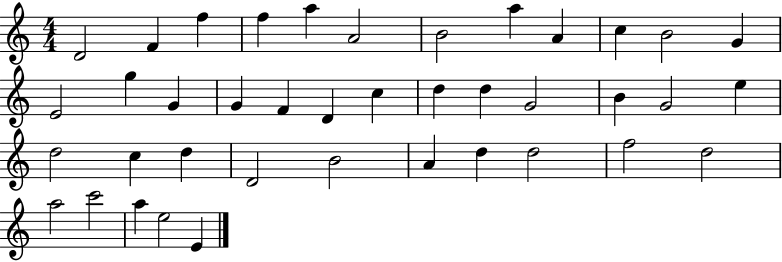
D4/h F4/q F5/q F5/q A5/q A4/h B4/h A5/q A4/q C5/q B4/h G4/q E4/h G5/q G4/q G4/q F4/q D4/q C5/q D5/q D5/q G4/h B4/q G4/h E5/q D5/h C5/q D5/q D4/h B4/h A4/q D5/q D5/h F5/h D5/h A5/h C6/h A5/q E5/h E4/q